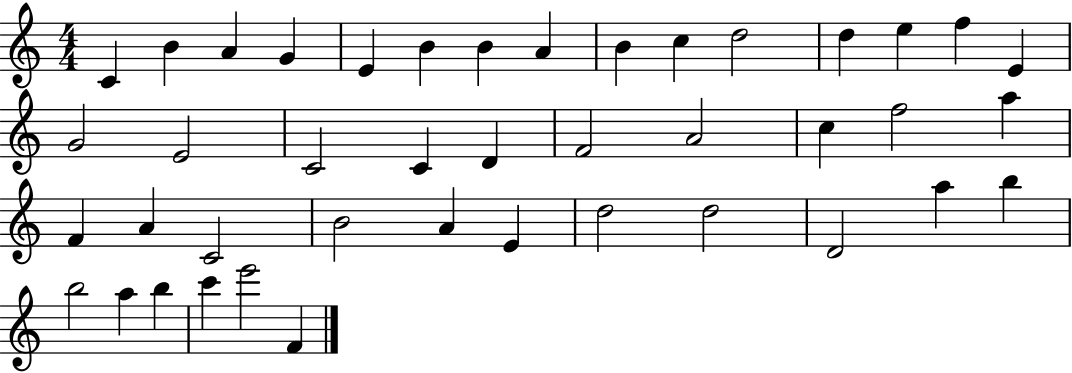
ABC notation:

X:1
T:
M:4/4
L:1/8
K:C
C2 B2 A2 G2 | E2 B2 B2 A2 | B2 c2 d4 | d2 e2 f2 E2 |
G4 E4 | C4 C2 D2 | F4 A4 | c2 f4 a2 |
F2 A2 C4 | B4 A2 E2 | d4 d4 | D4 a2 b2 |
b4 a2 b2 | c'2 e'4 F2 |]